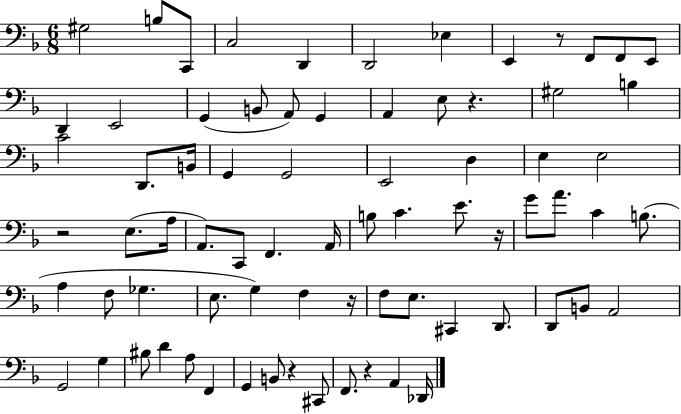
G#3/h B3/e C2/e C3/h D2/q D2/h Eb3/q E2/q R/e F2/e F2/e E2/e D2/q E2/h G2/q B2/e A2/e G2/q A2/q E3/e R/q. G#3/h B3/q C4/h D2/e. B2/s G2/q G2/h E2/h D3/q E3/q E3/h R/h E3/e. A3/s A2/e. C2/e F2/q. A2/s B3/e C4/q. E4/e. R/s G4/e A4/e. C4/q B3/e. A3/q F3/e Gb3/q. E3/e. G3/q F3/q R/s F3/e E3/e. C#2/q D2/e. D2/e B2/e A2/h G2/h G3/q B#3/e D4/q A3/e F2/q G2/q B2/e R/q C#2/e F2/e. R/q A2/q Db2/s